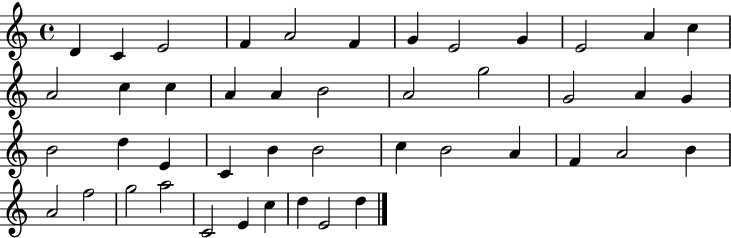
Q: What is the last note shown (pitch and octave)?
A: D5